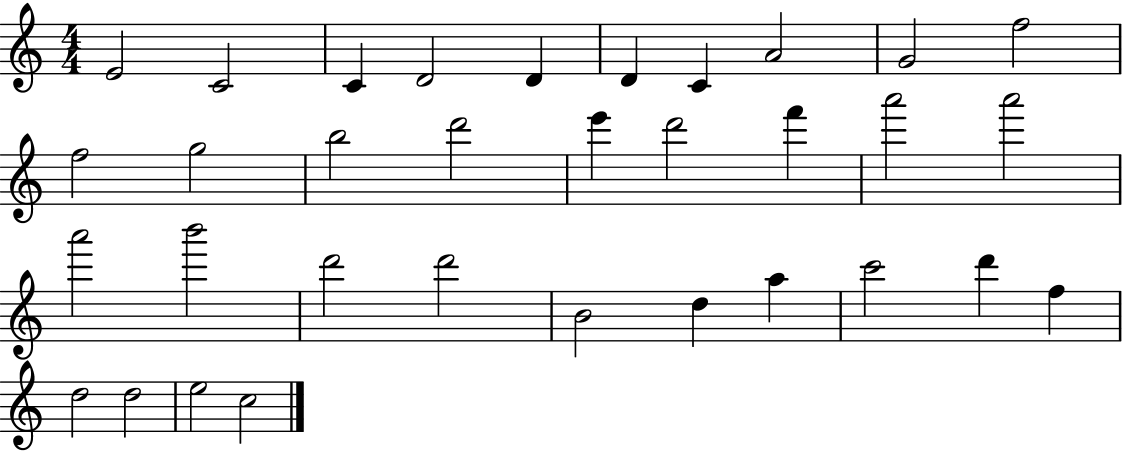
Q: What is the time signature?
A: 4/4